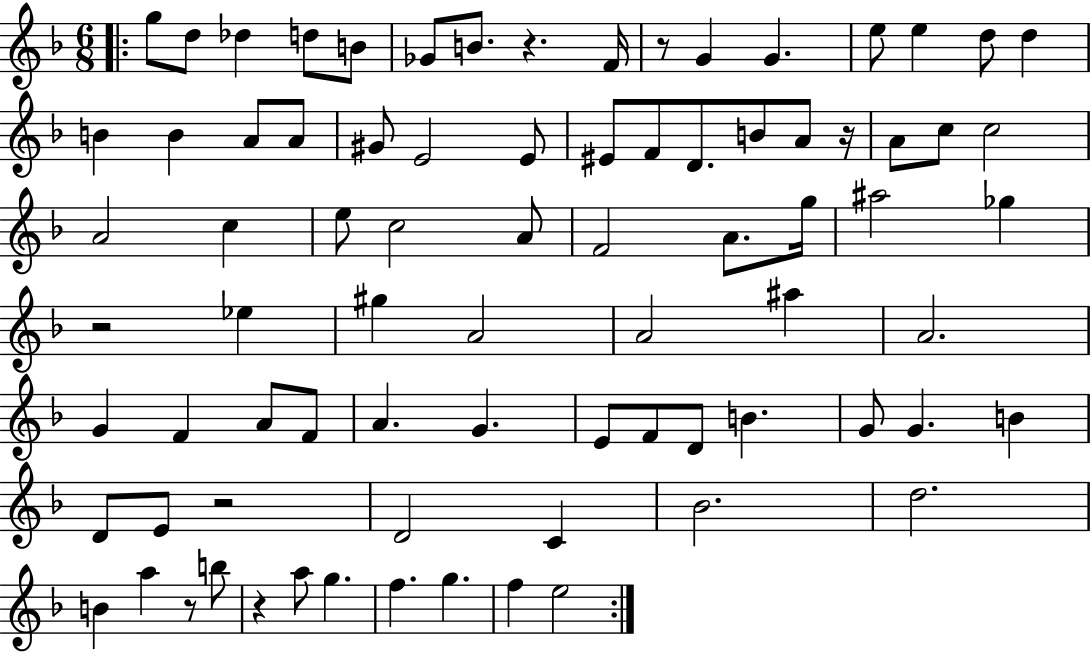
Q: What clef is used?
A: treble